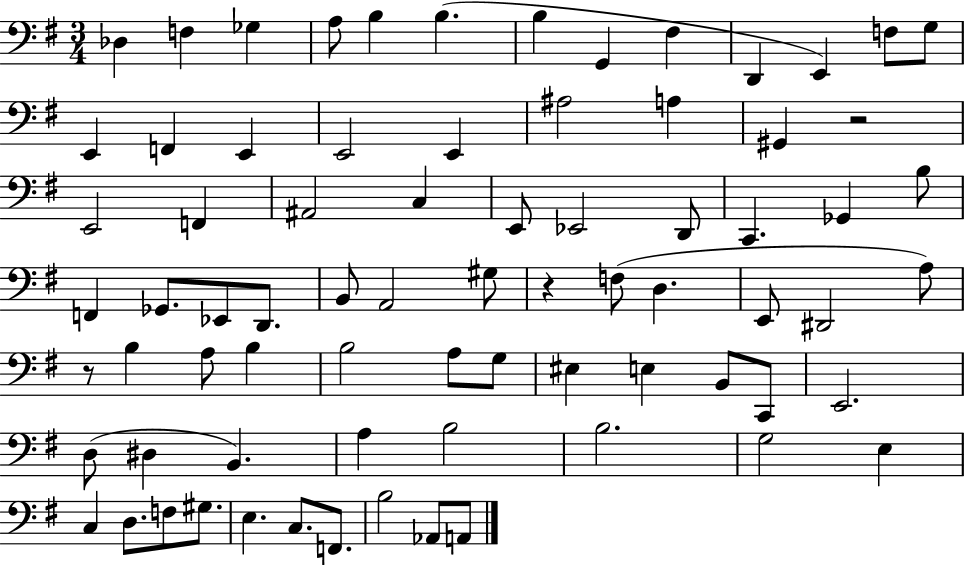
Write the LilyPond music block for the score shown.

{
  \clef bass
  \numericTimeSignature
  \time 3/4
  \key g \major
  des4 f4 ges4 | a8 b4 b4.( | b4 g,4 fis4 | d,4 e,4) f8 g8 | \break e,4 f,4 e,4 | e,2 e,4 | ais2 a4 | gis,4 r2 | \break e,2 f,4 | ais,2 c4 | e,8 ees,2 d,8 | c,4. ges,4 b8 | \break f,4 ges,8. ees,8 d,8. | b,8 a,2 gis8 | r4 f8( d4. | e,8 dis,2 a8) | \break r8 b4 a8 b4 | b2 a8 g8 | eis4 e4 b,8 c,8 | e,2. | \break d8( dis4 b,4.) | a4 b2 | b2. | g2 e4 | \break c4 d8. f8 gis8. | e4. c8. f,8. | b2 aes,8 a,8 | \bar "|."
}